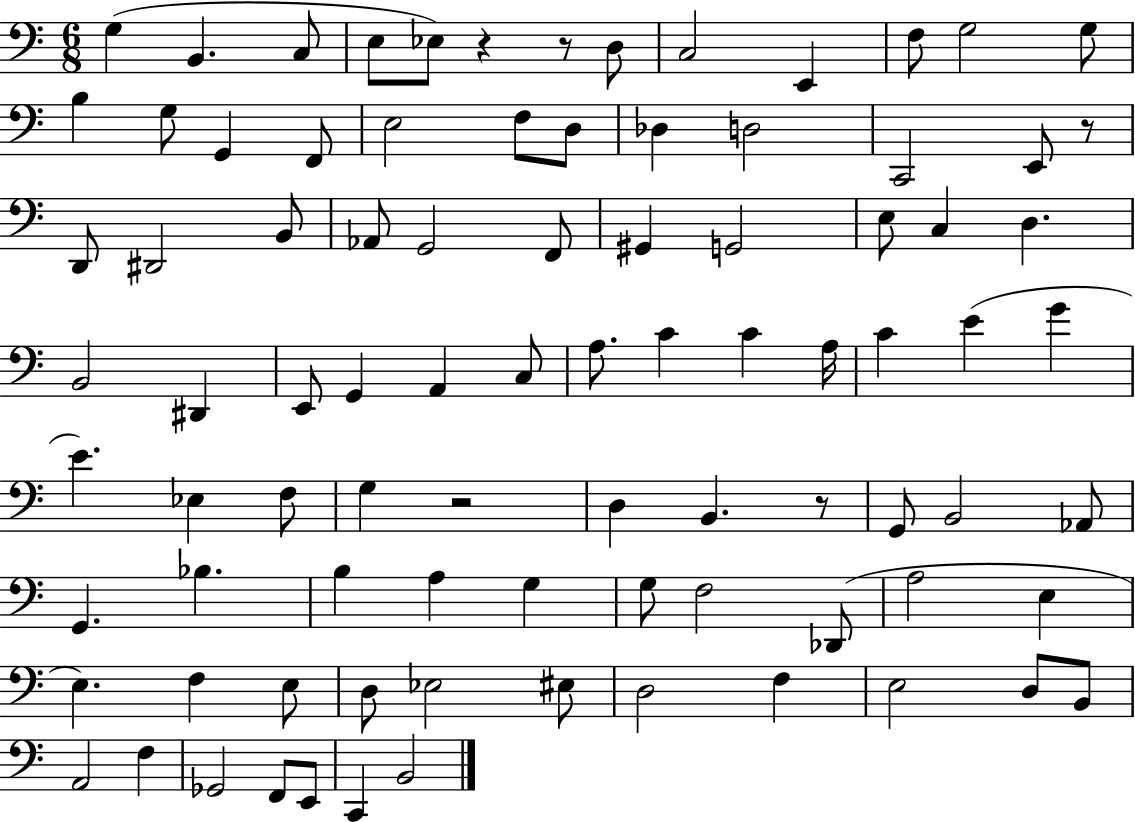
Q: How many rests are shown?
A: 5